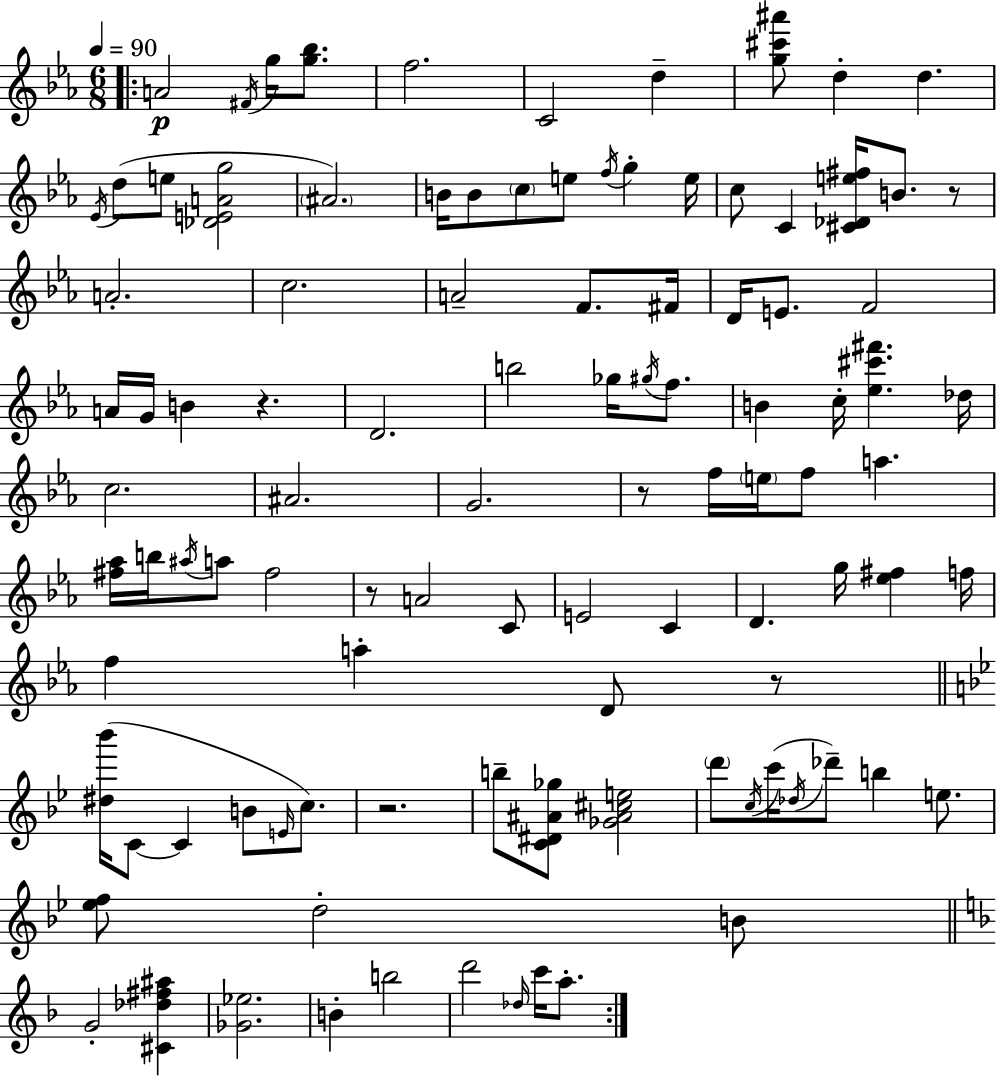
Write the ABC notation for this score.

X:1
T:
M:6/8
L:1/8
Q:1/4=90
K:Eb
|: !p!=A4 {/^F/2} g/2 [gb]3/2 | f6 | C4 !tenuto!d2 | [g^c'^a'] .d2 d3 |
{/E/2} (d =e [_D=E=Ag]4 | ^A6) | =B/2 =B c =e {/f/2} .g2 =e/2 | c C2 [^C_D=e^f]/2 =B3/2 z |
.=A6 | c6 | !tenuto!=A4 F3/2 ^F/2 | D/2 =E3/2 F4 |
=A/2 G/2 =B2 z3 | D6 | =b4 _g/2 {/^g/2} f3/2 | =B2 .c/2 [e^c'^f']3 _d/2 |
c6 | ^A6 | G6 | z f/2 =e/2 f =a3 |
[^fa]/2 =b/2 {/^a/2} =a ^f4 | z =A4 C | =E4 C2 | D3 g/2 [e^f]2 =f/2 |
f2 .=a2 D z ||
K:Gm
([^db']/2 C- C2 =B {=E/2} c3/2) | z6 | !tenuto!=b [C^D^A_g] [_G^A^c=e]4 | d' {/c/2} (c'/2 {/_d/2} !tenuto!_d') =b2 =e3/2 |
[ef] .d4 =B ||
K:F
.G4 [^C_d^f^a]2 | [_G_e]6 | .=B2 =b4 | d'4 {_d/2} c'/2 .a3/2 :|